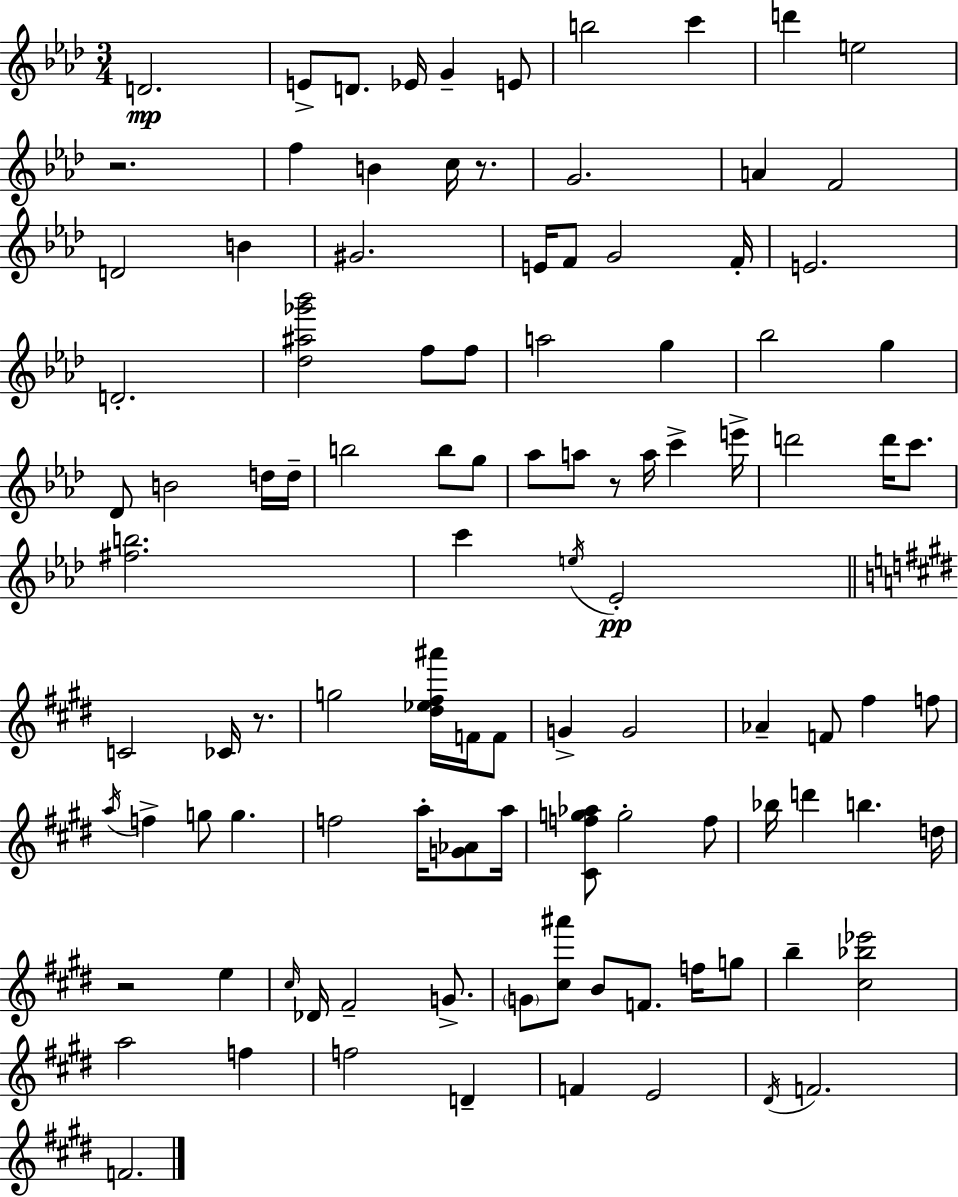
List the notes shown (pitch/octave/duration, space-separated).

D4/h. E4/e D4/e. Eb4/s G4/q E4/e B5/h C6/q D6/q E5/h R/h. F5/q B4/q C5/s R/e. G4/h. A4/q F4/h D4/h B4/q G#4/h. E4/s F4/e G4/h F4/s E4/h. D4/h. [Db5,A#5,Gb6,Bb6]/h F5/e F5/e A5/h G5/q Bb5/h G5/q Db4/e B4/h D5/s D5/s B5/h B5/e G5/e Ab5/e A5/e R/e A5/s C6/q E6/s D6/h D6/s C6/e. [F#5,B5]/h. C6/q {E5/s} Eb4/h C4/h Cb4/s R/e. G5/h [D#5,Eb5,F#5,A#6]/s F4/s F4/e G4/q G4/h Ab4/q F4/e F#5/q F5/e {A5/s} F5/q G5/e G5/q. F5/h A5/s [G4,Ab4]/e A5/s [C#4,F5,G5,Ab5]/e G5/h F5/e Bb5/s D6/q B5/q. D5/s R/h E5/q {C#5/s} Db4/s F#4/h G4/e. G4/e [C#5,A#6]/e B4/e F4/e. F5/s G5/e B5/q [C#5,Bb5,Eb6]/h A5/h F5/q F5/h D4/q F4/q E4/h {D#4/s} F4/h. F4/h.